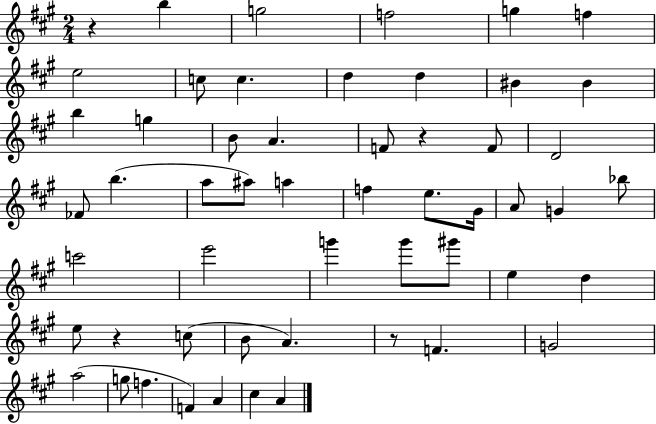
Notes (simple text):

R/q B5/q G5/h F5/h G5/q F5/q E5/h C5/e C5/q. D5/q D5/q B#4/q B#4/q B5/q G5/q B4/e A4/q. F4/e R/q F4/e D4/h Fb4/e B5/q. A5/e A#5/e A5/q F5/q E5/e. G#4/s A4/e G4/q Bb5/e C6/h E6/h G6/q G6/e G#6/e E5/q D5/q E5/e R/q C5/e B4/e A4/q. R/e F4/q. G4/h A5/h G5/e F5/q. F4/q A4/q C#5/q A4/q